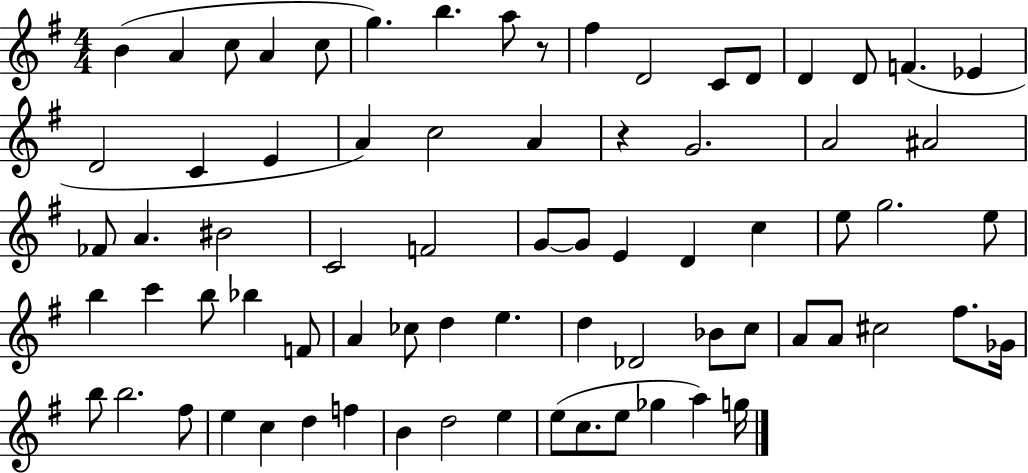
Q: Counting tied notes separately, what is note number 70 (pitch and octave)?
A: Gb5